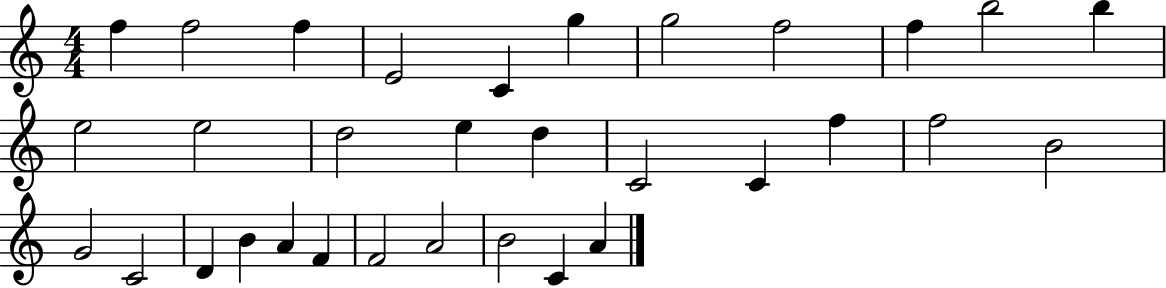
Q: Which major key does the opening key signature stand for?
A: C major